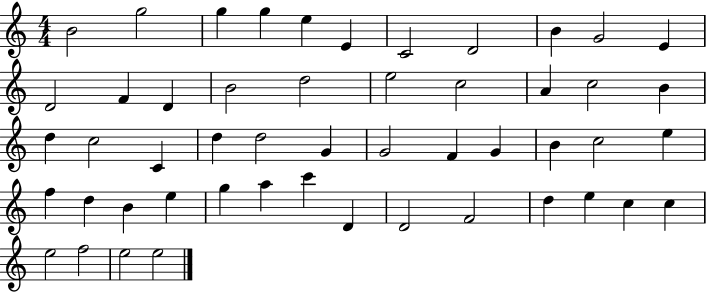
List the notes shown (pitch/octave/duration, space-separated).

B4/h G5/h G5/q G5/q E5/q E4/q C4/h D4/h B4/q G4/h E4/q D4/h F4/q D4/q B4/h D5/h E5/h C5/h A4/q C5/h B4/q D5/q C5/h C4/q D5/q D5/h G4/q G4/h F4/q G4/q B4/q C5/h E5/q F5/q D5/q B4/q E5/q G5/q A5/q C6/q D4/q D4/h F4/h D5/q E5/q C5/q C5/q E5/h F5/h E5/h E5/h